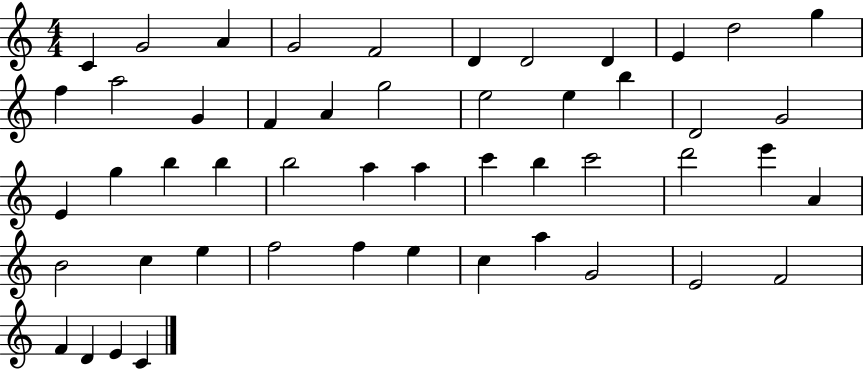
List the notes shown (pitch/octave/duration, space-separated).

C4/q G4/h A4/q G4/h F4/h D4/q D4/h D4/q E4/q D5/h G5/q F5/q A5/h G4/q F4/q A4/q G5/h E5/h E5/q B5/q D4/h G4/h E4/q G5/q B5/q B5/q B5/h A5/q A5/q C6/q B5/q C6/h D6/h E6/q A4/q B4/h C5/q E5/q F5/h F5/q E5/q C5/q A5/q G4/h E4/h F4/h F4/q D4/q E4/q C4/q